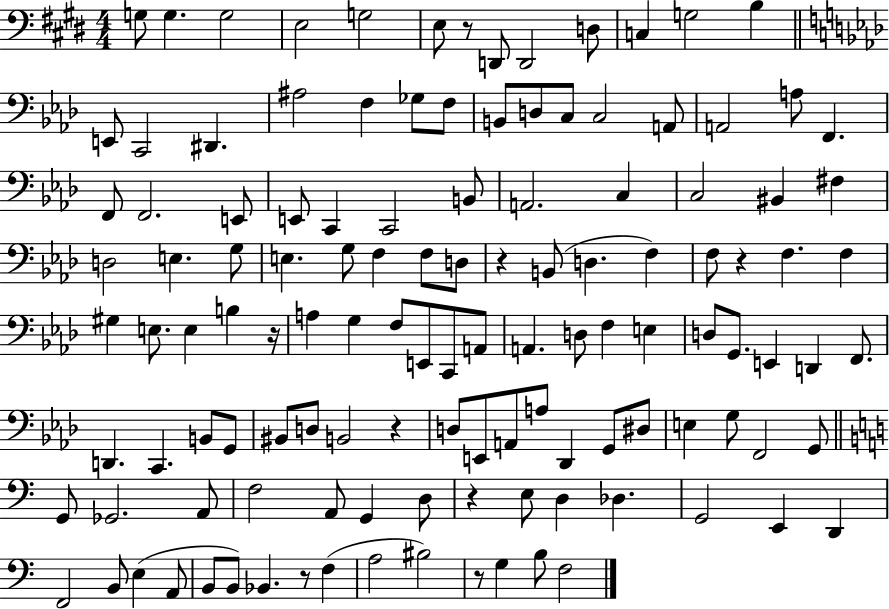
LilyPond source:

{
  \clef bass
  \numericTimeSignature
  \time 4/4
  \key e \major
  g8 g4. g2 | e2 g2 | e8 r8 d,8 d,2 d8 | c4 g2 b4 | \break \bar "||" \break \key f \minor e,8 c,2 dis,4. | ais2 f4 ges8 f8 | b,8 d8 c8 c2 a,8 | a,2 a8 f,4. | \break f,8 f,2. e,8 | e,8 c,4 c,2 b,8 | a,2. c4 | c2 bis,4 fis4 | \break d2 e4. g8 | e4. g8 f4 f8 d8 | r4 b,8( d4. f4) | f8 r4 f4. f4 | \break gis4 e8. e4 b4 r16 | a4 g4 f8 e,8 c,8 a,8 | a,4. d8 f4 e4 | d8 g,8. e,4 d,4 f,8. | \break d,4. c,4. b,8 g,8 | bis,8 d8 b,2 r4 | d8 e,8 a,8 a8 des,4 g,8 dis8 | e4 g8 f,2 g,8 | \break \bar "||" \break \key c \major g,8 ges,2. a,8 | f2 a,8 g,4 d8 | r4 e8 d4 des4. | g,2 e,4 d,4 | \break f,2 b,8 e4( a,8 | b,8 b,8) bes,4. r8 f4( | a2 bis2) | r8 g4 b8 f2 | \break \bar "|."
}